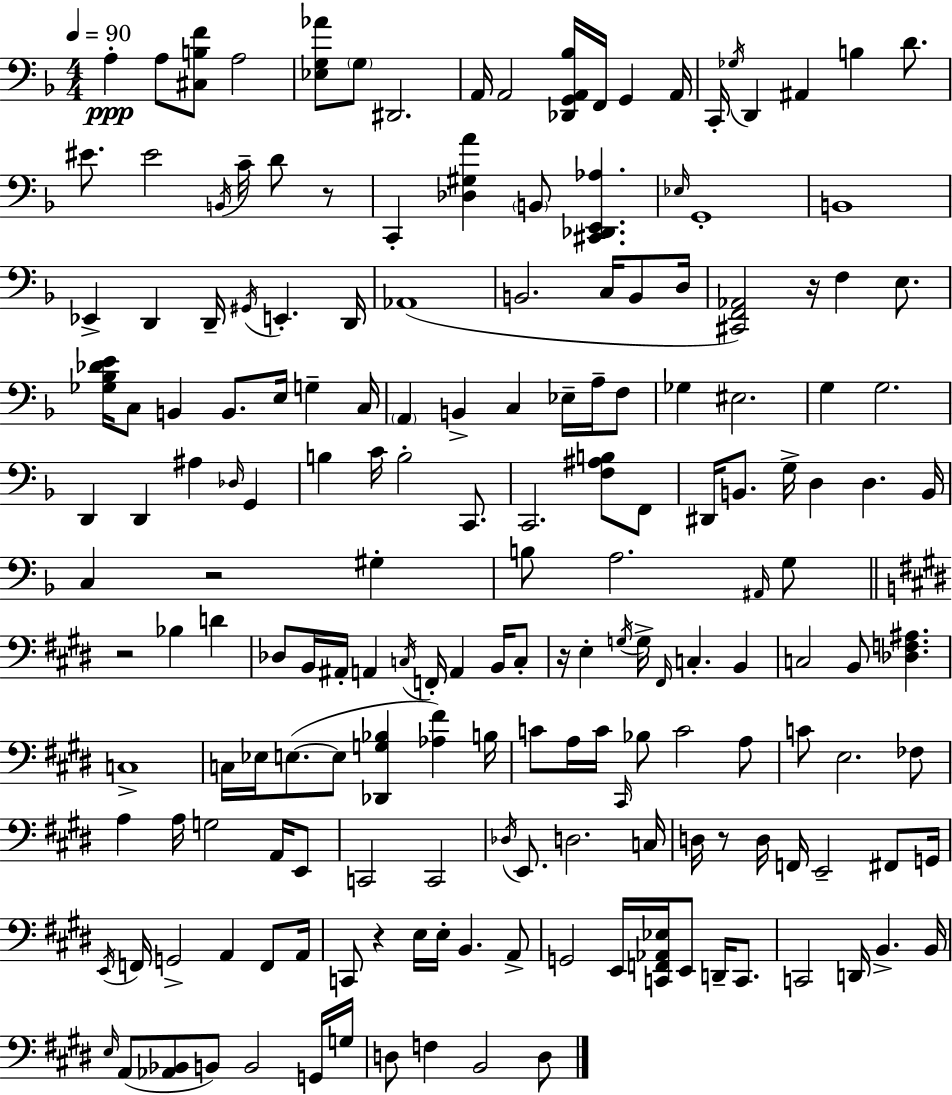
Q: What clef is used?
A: bass